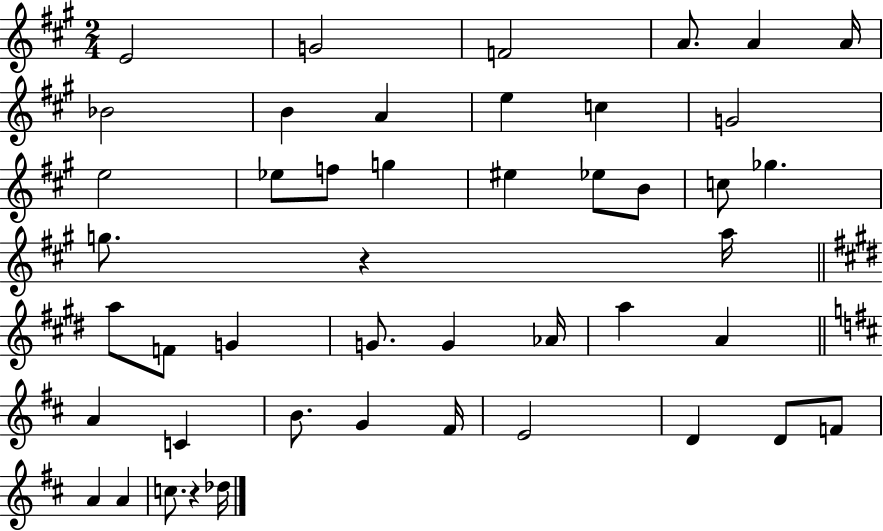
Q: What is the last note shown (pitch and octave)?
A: Db5